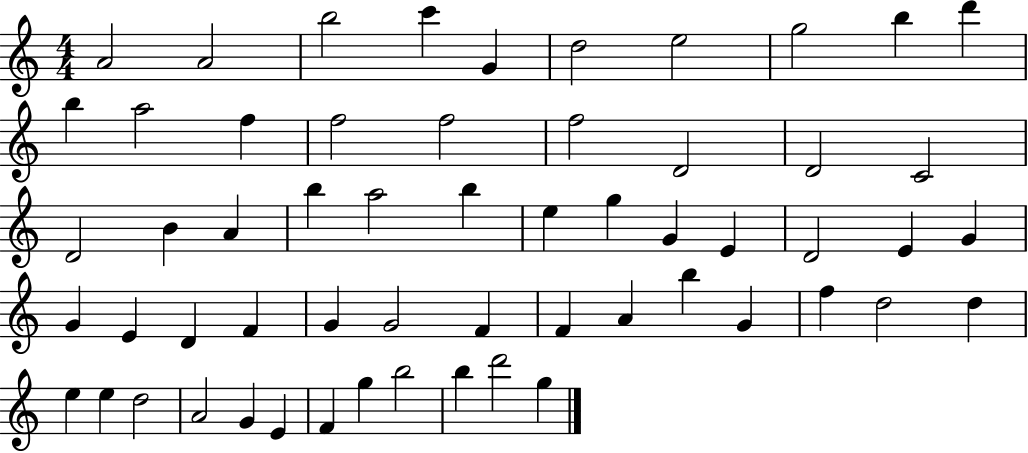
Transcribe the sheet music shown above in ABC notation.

X:1
T:
M:4/4
L:1/8
K:C
A4 A4 | b4 c'2 G2 | d4 e4 | g4 b2 d'2 |
b2 a4 f2 | f4 f4 | f4 D4 | D4 C4 |
D4 B2 A2 | b2 a4 b2 | e2 g2 G2 E2 | D4 E2 G2 |
G2 E2 D2 F2 | G2 G4 F2 | F2 A2 b2 G2 | f2 d4 d2 |
e2 e2 d4 | A4 G2 E2 | F2 g2 b4 | b2 d'4 g2 |]